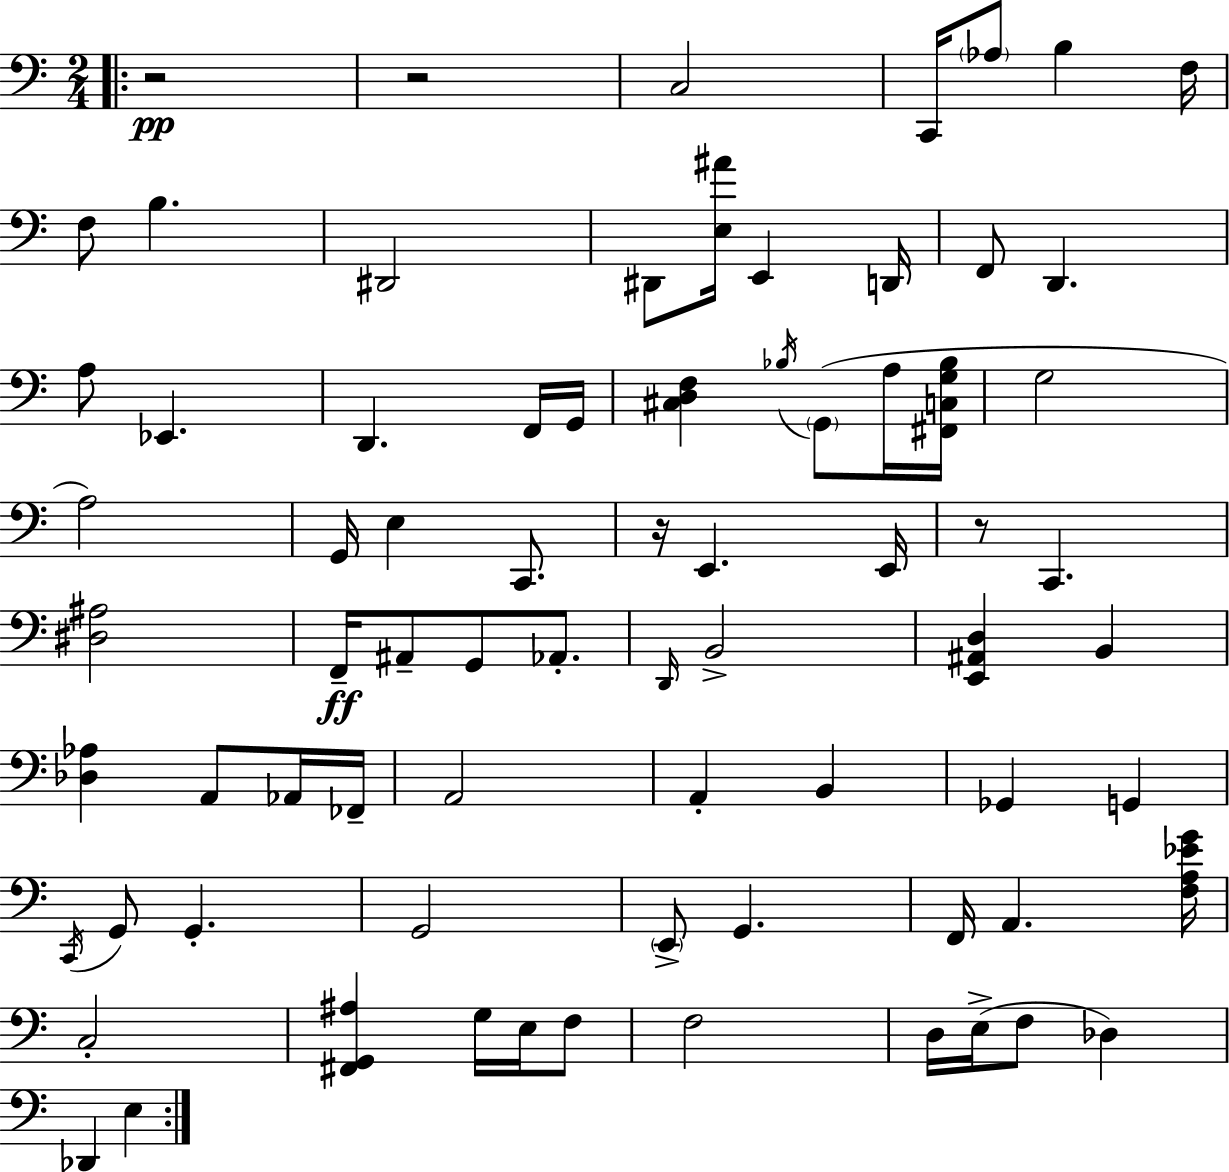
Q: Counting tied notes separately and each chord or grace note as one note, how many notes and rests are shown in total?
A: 75